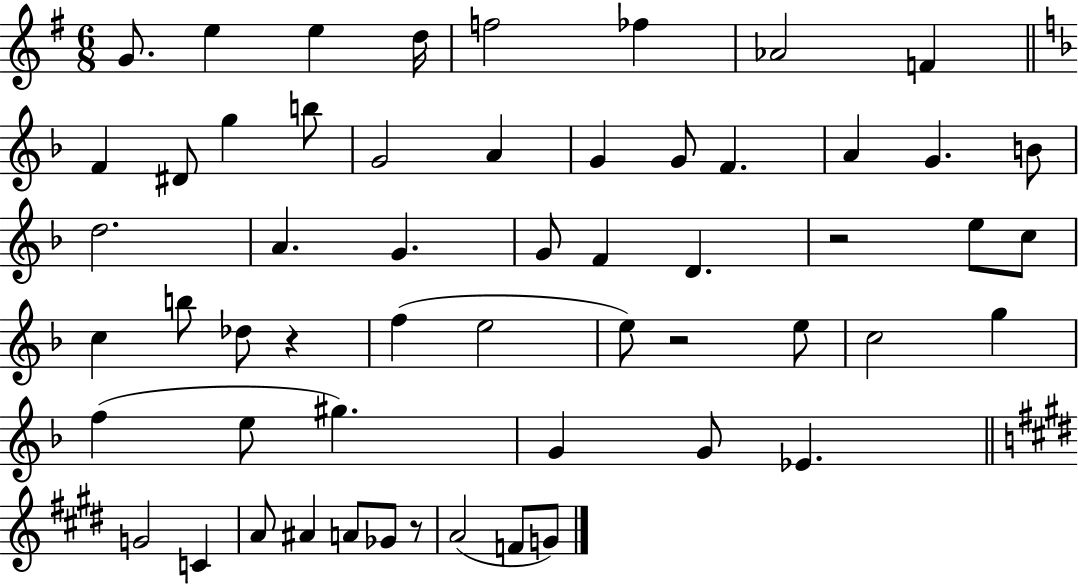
G4/e. E5/q E5/q D5/s F5/h Fb5/q Ab4/h F4/q F4/q D#4/e G5/q B5/e G4/h A4/q G4/q G4/e F4/q. A4/q G4/q. B4/e D5/h. A4/q. G4/q. G4/e F4/q D4/q. R/h E5/e C5/e C5/q B5/e Db5/e R/q F5/q E5/h E5/e R/h E5/e C5/h G5/q F5/q E5/e G#5/q. G4/q G4/e Eb4/q. G4/h C4/q A4/e A#4/q A4/e Gb4/e R/e A4/h F4/e G4/e